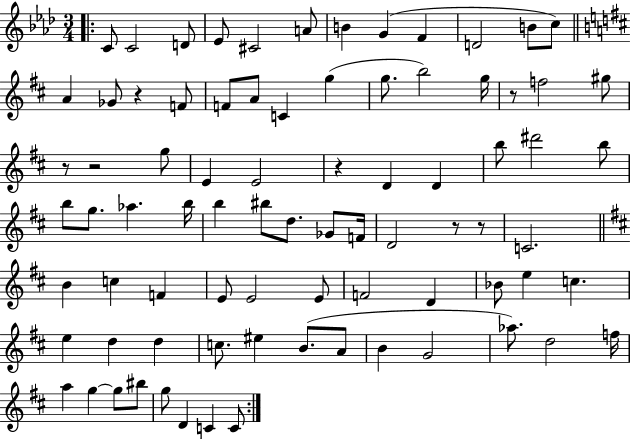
{
  \clef treble
  \numericTimeSignature
  \time 3/4
  \key aes \major
  \repeat volta 2 { \bar ".|:" c'8 c'2 d'8 | ees'8 cis'2 a'8 | b'4 g'4( f'4 | d'2 b'8 c''8) | \break \bar "||" \break \key d \major a'4 ges'8 r4 f'8 | f'8 a'8 c'4 g''4( | g''8. b''2) g''16 | r8 f''2 gis''8 | \break r8 r2 g''8 | e'4 e'2 | r4 d'4 d'4 | b''8 dis'''2 b''8 | \break b''8 g''8. aes''4. b''16 | b''4 bis''8 d''8. ges'8 f'16 | d'2 r8 r8 | c'2. | \break \bar "||" \break \key d \major b'4 c''4 f'4 | e'8 e'2 e'8 | f'2 d'4 | bes'8 e''4 c''4. | \break e''4 d''4 d''4 | c''8. eis''4 b'8.( a'8 | b'4 g'2 | aes''8.) d''2 f''16 | \break a''4 g''4~ g''8 bis''8 | g''8 d'4 c'4 c'8 | }
}